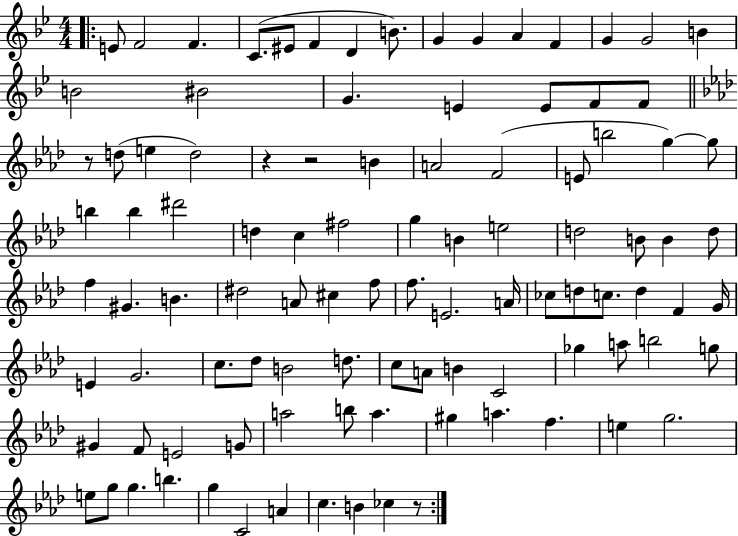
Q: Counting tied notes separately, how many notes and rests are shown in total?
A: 101